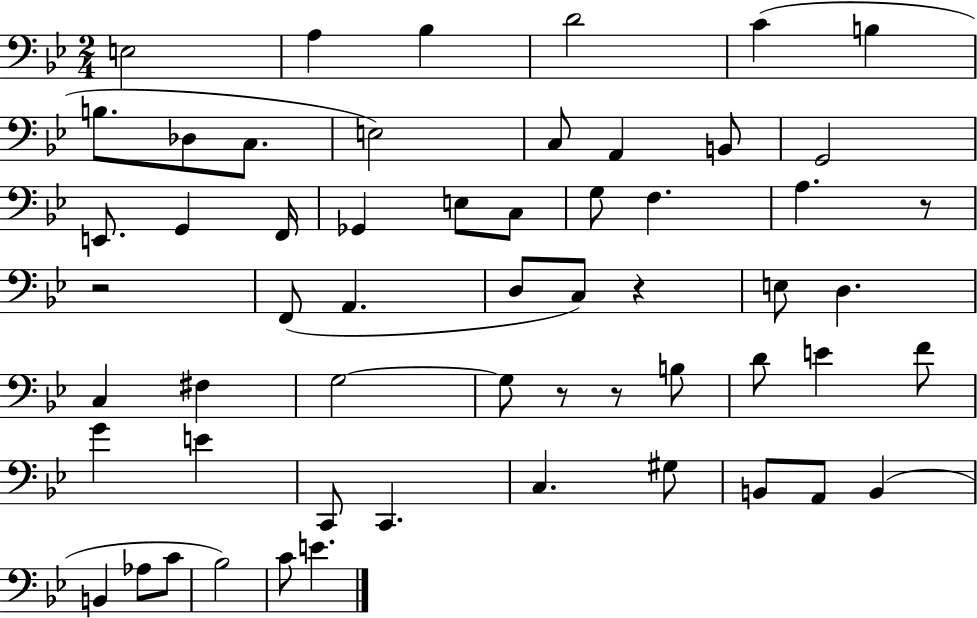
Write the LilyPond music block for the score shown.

{
  \clef bass
  \numericTimeSignature
  \time 2/4
  \key bes \major
  e2 | a4 bes4 | d'2 | c'4( b4 | \break b8. des8 c8. | e2) | c8 a,4 b,8 | g,2 | \break e,8. g,4 f,16 | ges,4 e8 c8 | g8 f4. | a4. r8 | \break r2 | f,8( a,4. | d8 c8) r4 | e8 d4. | \break c4 fis4 | g2~ | g8 r8 r8 b8 | d'8 e'4 f'8 | \break g'4 e'4 | c,8 c,4. | c4. gis8 | b,8 a,8 b,4( | \break b,4 aes8 c'8 | bes2) | c'8 e'4. | \bar "|."
}